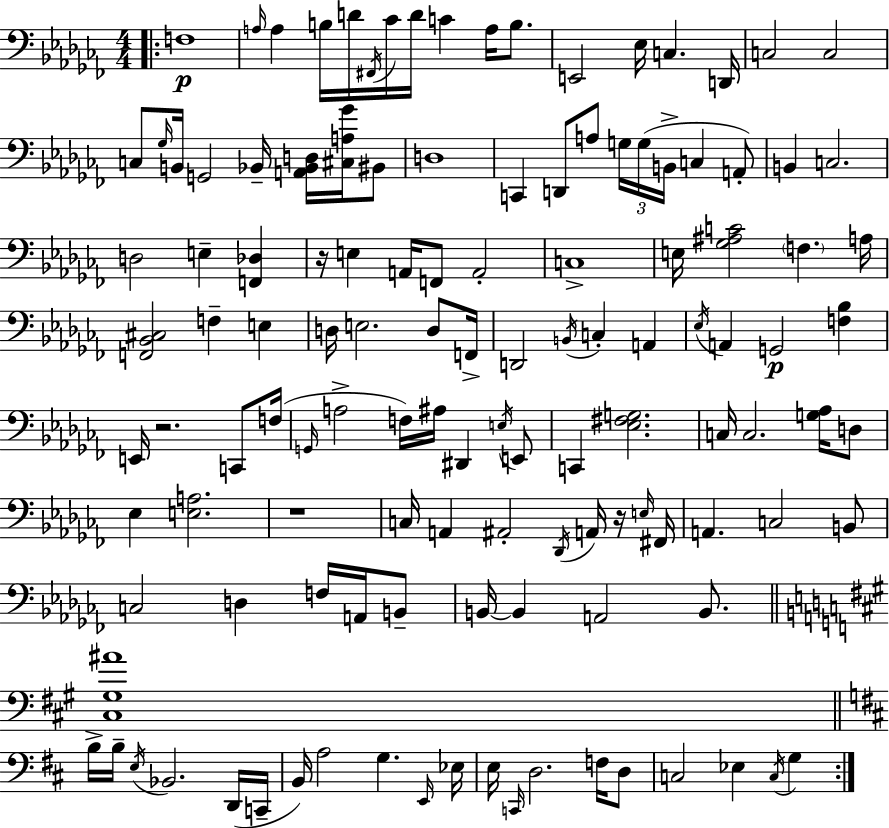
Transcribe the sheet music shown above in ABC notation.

X:1
T:
M:4/4
L:1/8
K:Abm clef=bass
|: !p!=F,8 | {=A,/2} =A,2 =B,/2 =D/2 {/^F,,/2} C/2 =D/2 =C2 =A,/2 =B,3/2 | =E,,4 _E,/2 =C,3 =D,,/2 | =C,4 =C,4 |
=C, {G,/2} =B,,/2 =G,,4 !tenuto!_B,,/2 [=A,,_B,,=D,]/2 [^C,=A,_G]/2 ^B,, | =D,8 | =C,,2 =D,, =A, (3=G,/2 (=G,/2 !accent!=B,,/2 =C,2 .=A,,) | =B,,2 =C,6 |
=D,4 !tenuto!=E,2 [=F,,_D,]2 | z/2 =E,2 =A,,/2 =F,, .=A,,4 | !accent!=C,8 | =E,/2 [G,^A,=C]4 =F,3 =A,/2 |
[=F,,B,,^C,]4 !tenuto!=F,2 =E,2 | =D,/2 =E,6 =D, !accent!=F,,/2 | =D,,4 {/=B,,/2} .=C,2 =A,,2 | {/E,/2} =A,,2 !p!=G,,4 [=F,B,]2 |
=E,,/2 z6 =C,, (=F,/2 | {=G,,/2} !accent!=A,4 =F,/2) ^A,/2 ^D,,2 {/=E,/2} =E,, | =C,,2 [E,^F,=G,]6 | =C,/2 =C,6 [=G,A,]/2 =D, |
E,2 [=E,=A,]6 | z8 | =C,/2 =A,,2 .^A,,4 {/D,,/2} =A,,/2 z/2 {=E,/2} ^F,,/2 | =A,,3 =C,4 =B,, |
=C,4 =D,2 =F,/2 =A,,/2 !tenuto!=B,, | =B,,/2- =B,,2 =A,,4 =B,,3/2 ||
K:A clef=bass
[C,G,^A]8 ||
K:Bm clef=bass
!accent!B,/2 !tenuto!B,/2 {/E,/2} _B,,6 (D,,/2 !tenuto!=C,,/2 | B,,/2) A,4 G,3 {E,,/2} _E,/2 | E,/2 {=C,,/2} D,6 =F,/2 D, | =C,4 _E,2 {/=C,/2} G,2 :|